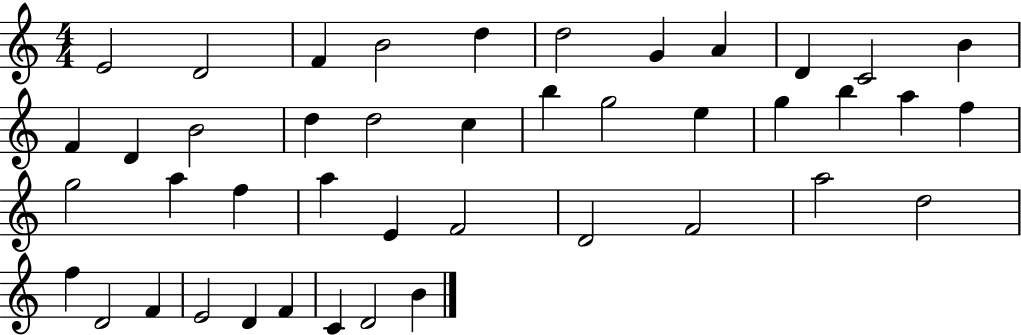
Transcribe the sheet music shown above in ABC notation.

X:1
T:
M:4/4
L:1/8
K:C
E4 D4 | F2 B4 d2 | d4 G2 A2 | D2 C4 B2 |
F2 D2 B4 | d2 d4 c2 | b2 g4 e2 | g2 b2 a2 f2 |
g4 a2 f2 | a2 E2 F4 | D4 F4 | a4 d4 |
f2 D4 F2 | E4 D2 F2 | C2 D4 B2 |]